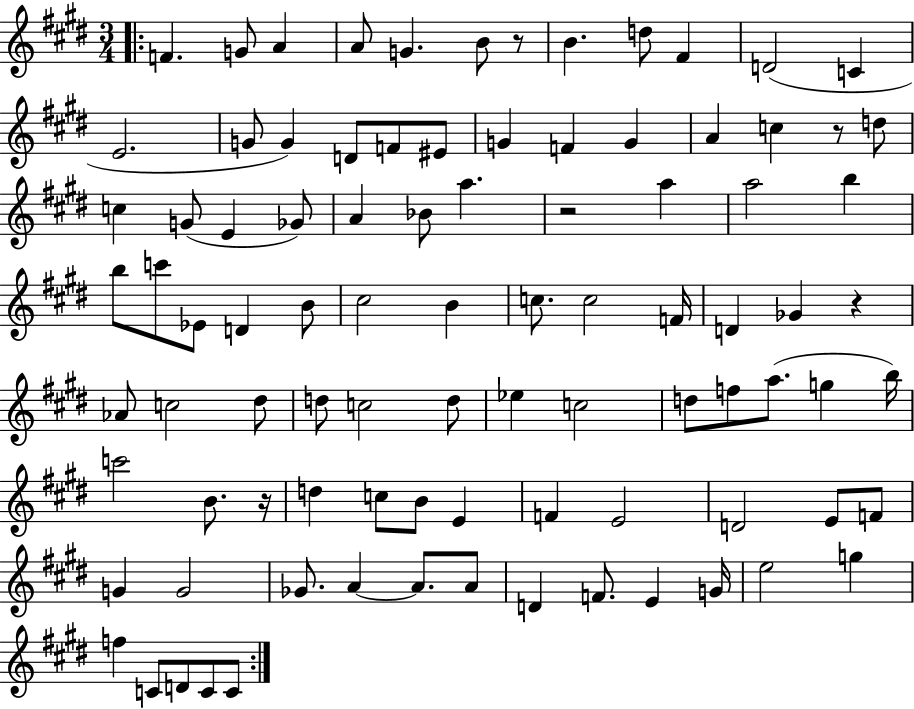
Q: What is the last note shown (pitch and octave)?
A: C4